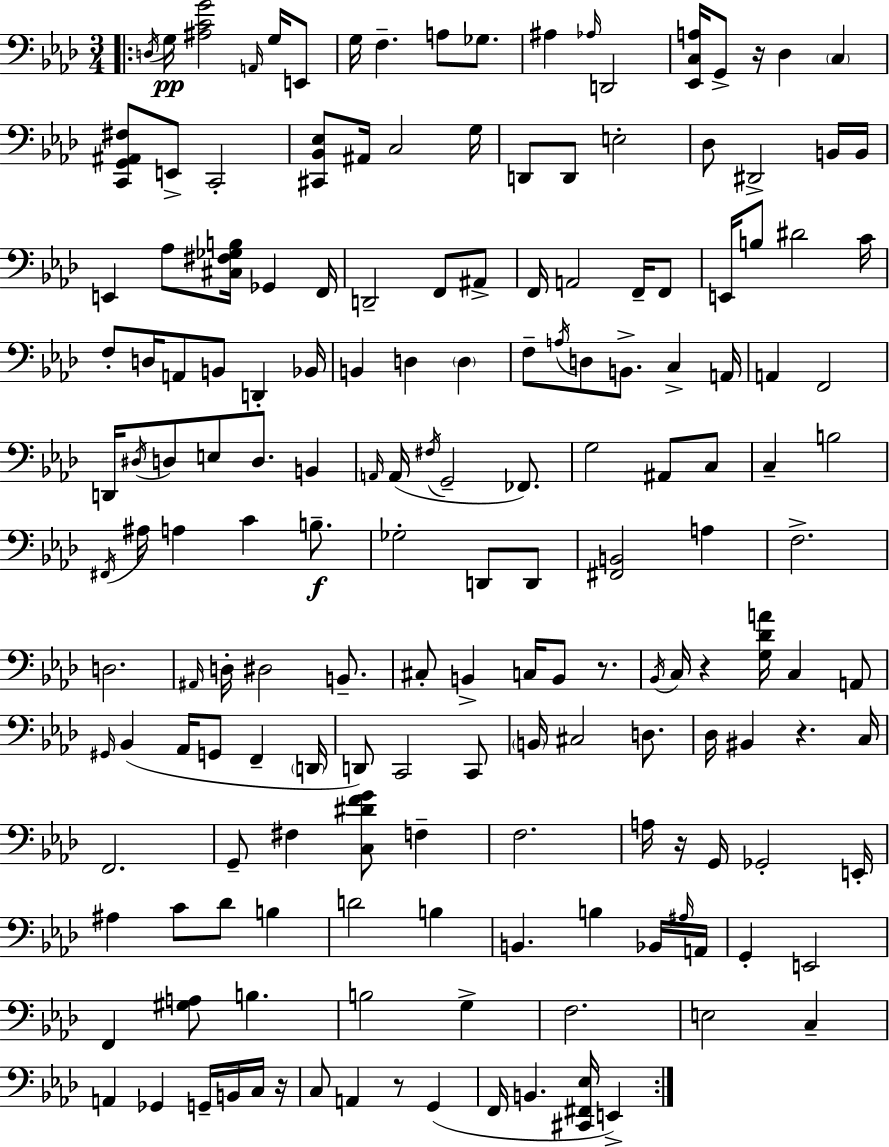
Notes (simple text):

{D3/s} G3/s [A#3,C4,G4]/h {A2/s} G3/s E2/e G3/s F3/q. A3/e Gb3/e. A#3/q {Ab3/s} D2/h [Eb2,C3,A3]/s G2/e R/s Db3/q C3/q [C2,G2,A#2,F#3]/e E2/e C2/h [C#2,Bb2,Eb3]/e A#2/s C3/h G3/s D2/e D2/e E3/h Db3/e D#2/h B2/s B2/s E2/q Ab3/e [C#3,F#3,Gb3,B3]/s Gb2/q F2/s D2/h F2/e A#2/e F2/s A2/h F2/s F2/e E2/s B3/e D#4/h C4/s F3/e D3/s A2/e B2/e D2/q Bb2/s B2/q D3/q D3/q F3/e {A3/s} D3/e B2/e. C3/q A2/s A2/q F2/h D2/s {D#3/s} D3/e E3/e D3/e. B2/q {A2/s} A2/s {F#3/s} G2/h Fb2/e. G3/h A#2/e C3/e C3/q B3/h {F#2/s} A#3/s A3/q C4/q B3/e. Gb3/h D2/e D2/e [F#2,B2]/h A3/q F3/h. D3/h. {A#2/s} D3/s D#3/h B2/e. C#3/e B2/q C3/s B2/e R/e. {Bb2/s} C3/s R/q [G3,Db4,A4]/s C3/q A2/e {G#2/s} Bb2/q Ab2/s G2/e F2/q D2/s D2/e C2/h C2/e B2/s C#3/h D3/e. Db3/s B#2/q R/q. C3/s F2/h. G2/e F#3/q [C3,D#4,F4,G4]/e F3/q F3/h. A3/s R/s G2/s Gb2/h E2/s A#3/q C4/e Db4/e B3/q D4/h B3/q B2/q. B3/q Bb2/s {A#3/s} A2/s G2/q E2/h F2/q [G#3,A3]/e B3/q. B3/h G3/q F3/h. E3/h C3/q A2/q Gb2/q G2/s B2/s C3/s R/s C3/e A2/q R/e G2/q F2/s B2/q. [C#2,F#2,Eb3]/s E2/q